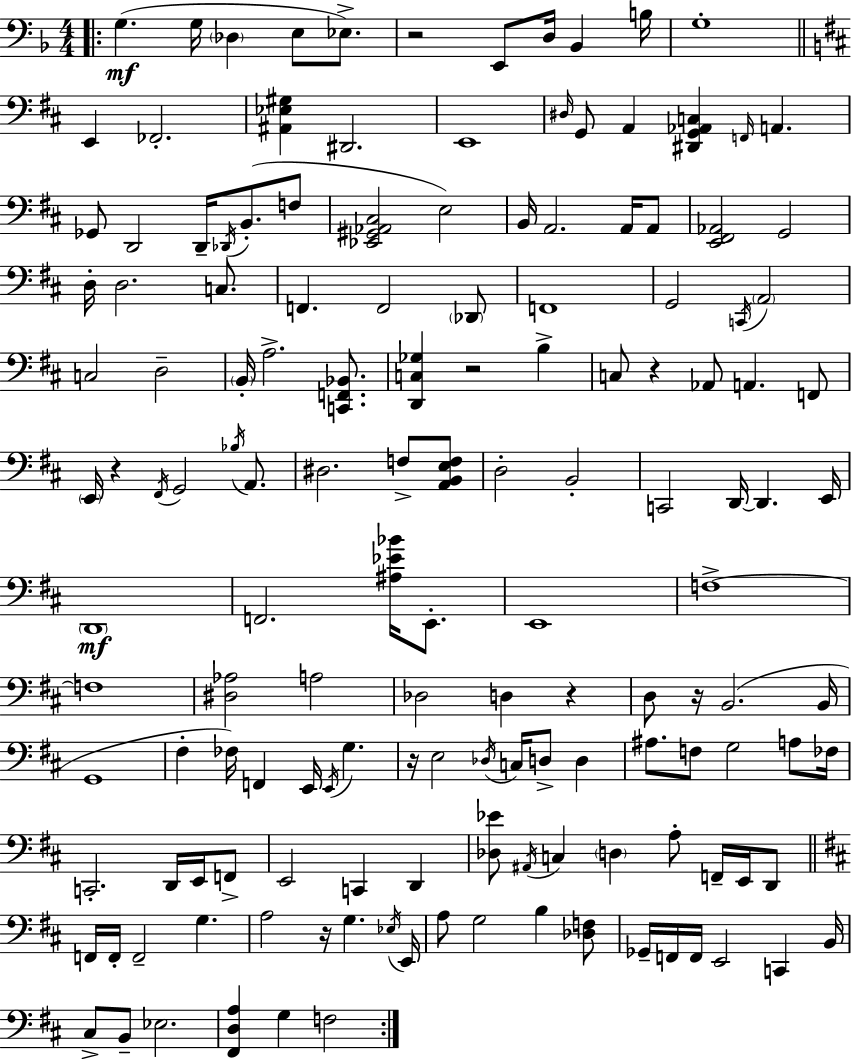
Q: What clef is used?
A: bass